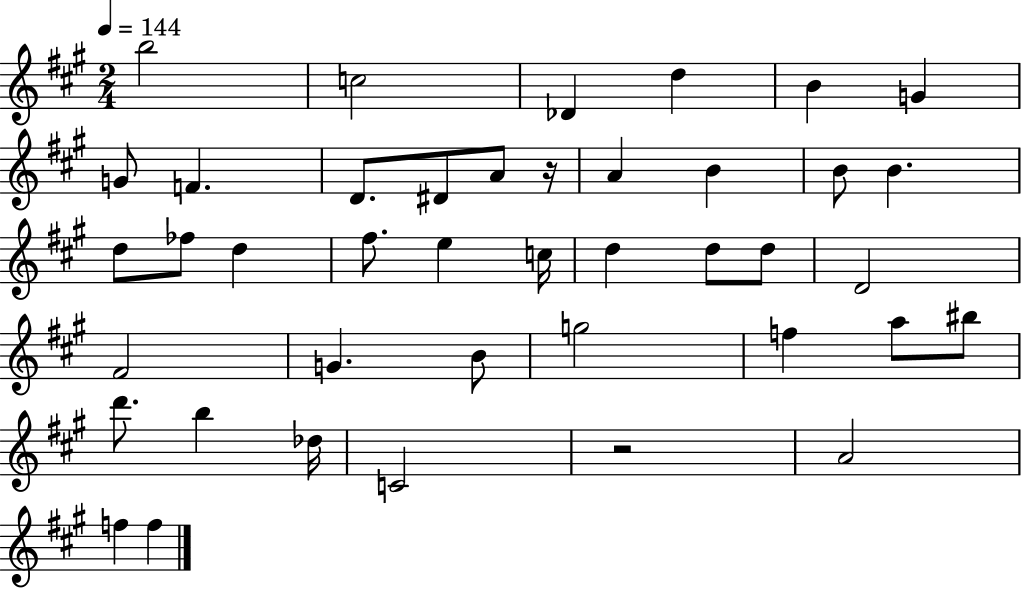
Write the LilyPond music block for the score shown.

{
  \clef treble
  \numericTimeSignature
  \time 2/4
  \key a \major
  \tempo 4 = 144
  b''2 | c''2 | des'4 d''4 | b'4 g'4 | \break g'8 f'4. | d'8. dis'8 a'8 r16 | a'4 b'4 | b'8 b'4. | \break d''8 fes''8 d''4 | fis''8. e''4 c''16 | d''4 d''8 d''8 | d'2 | \break fis'2 | g'4. b'8 | g''2 | f''4 a''8 bis''8 | \break d'''8. b''4 des''16 | c'2 | r2 | a'2 | \break f''4 f''4 | \bar "|."
}